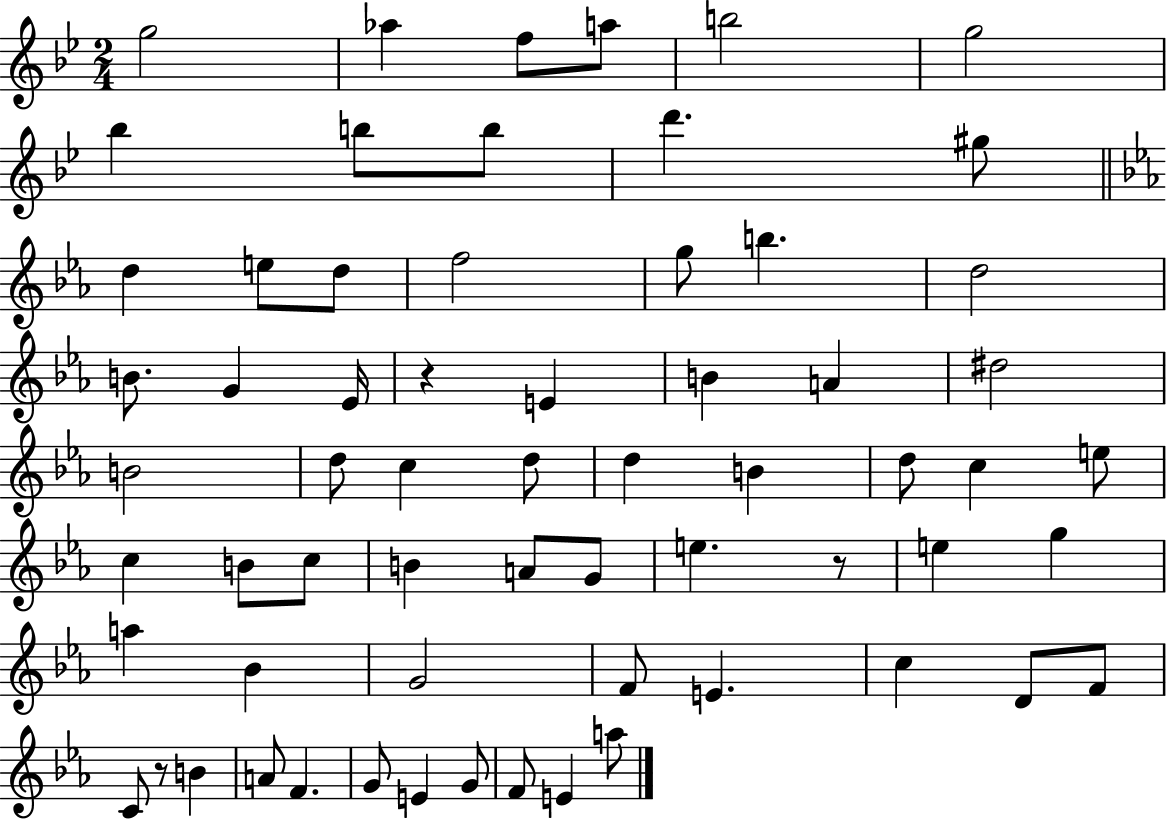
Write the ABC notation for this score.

X:1
T:
M:2/4
L:1/8
K:Bb
g4 | _a2 f =a | =b4 | g4 |
b2 =b =b | d'3 ^g ||
K:Eb
d2 =e d | f4 | g =b3 | d4 |
=B3/2 G2 E/2 | z2 =E2 | =B2 =A2 | ^d4 |
=B4 | d c2 d | d2 =B2 | d c2 =e |
c2 =B c | =B2 =A G | =e3 z | =e2 g2 |
=a2 B2 | G4 | F =E3 | c2 D F |
C z =B2 | =A F3 | G =E2 G | F =E2 =a |]